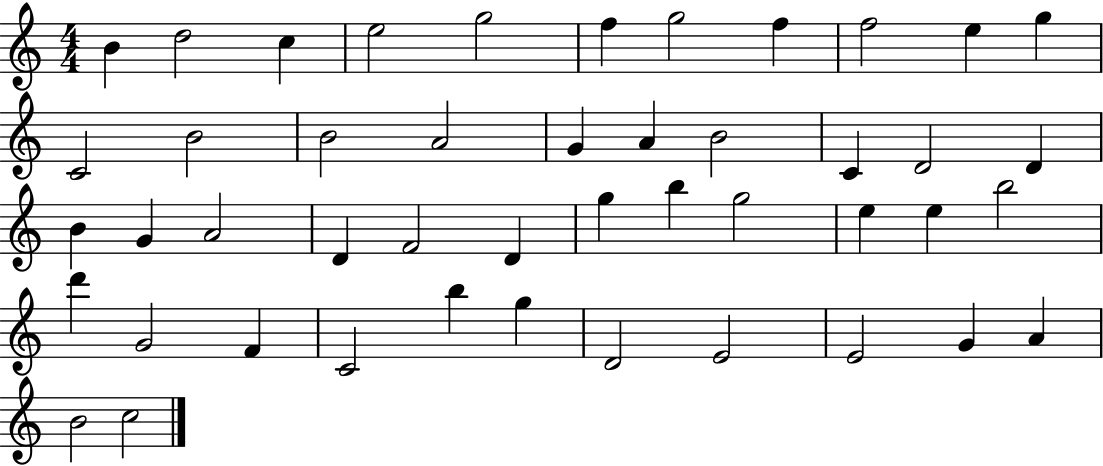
{
  \clef treble
  \numericTimeSignature
  \time 4/4
  \key c \major
  b'4 d''2 c''4 | e''2 g''2 | f''4 g''2 f''4 | f''2 e''4 g''4 | \break c'2 b'2 | b'2 a'2 | g'4 a'4 b'2 | c'4 d'2 d'4 | \break b'4 g'4 a'2 | d'4 f'2 d'4 | g''4 b''4 g''2 | e''4 e''4 b''2 | \break d'''4 g'2 f'4 | c'2 b''4 g''4 | d'2 e'2 | e'2 g'4 a'4 | \break b'2 c''2 | \bar "|."
}